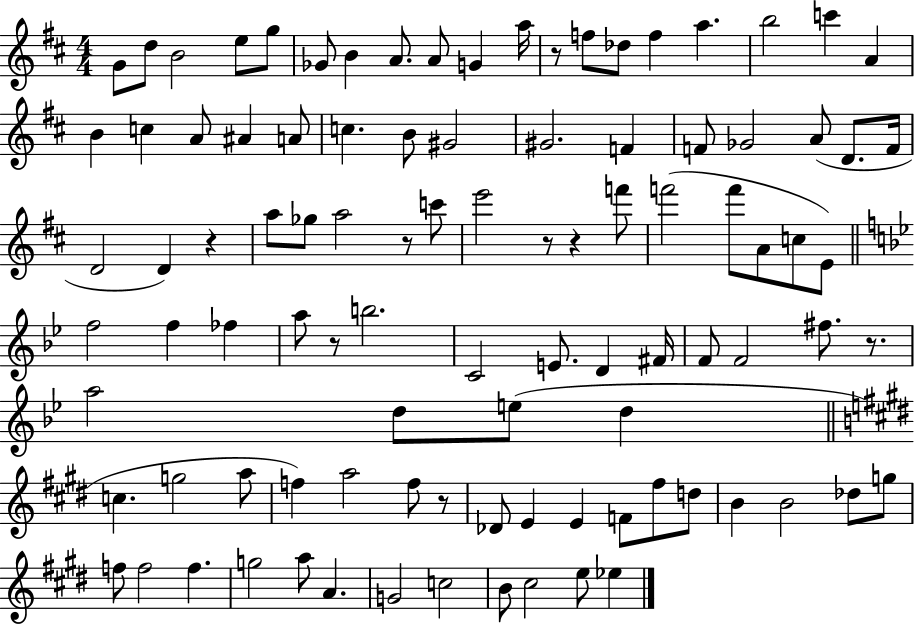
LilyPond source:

{
  \clef treble
  \numericTimeSignature
  \time 4/4
  \key d \major
  g'8 d''8 b'2 e''8 g''8 | ges'8 b'4 a'8. a'8 g'4 a''16 | r8 f''8 des''8 f''4 a''4. | b''2 c'''4 a'4 | \break b'4 c''4 a'8 ais'4 a'8 | c''4. b'8 gis'2 | gis'2. f'4 | f'8 ges'2 a'8( d'8. f'16 | \break d'2 d'4) r4 | a''8 ges''8 a''2 r8 c'''8 | e'''2 r8 r4 f'''8 | f'''2( f'''8 a'8 c''8 e'8) | \break \bar "||" \break \key bes \major f''2 f''4 fes''4 | a''8 r8 b''2. | c'2 e'8. d'4 fis'16 | f'8 f'2 fis''8. r8. | \break a''2 d''8 e''8( d''4 | \bar "||" \break \key e \major c''4. g''2 a''8 | f''4) a''2 f''8 r8 | des'8 e'4 e'4 f'8 fis''8 d''8 | b'4 b'2 des''8 g''8 | \break f''8 f''2 f''4. | g''2 a''8 a'4. | g'2 c''2 | b'8 cis''2 e''8 ees''4 | \break \bar "|."
}